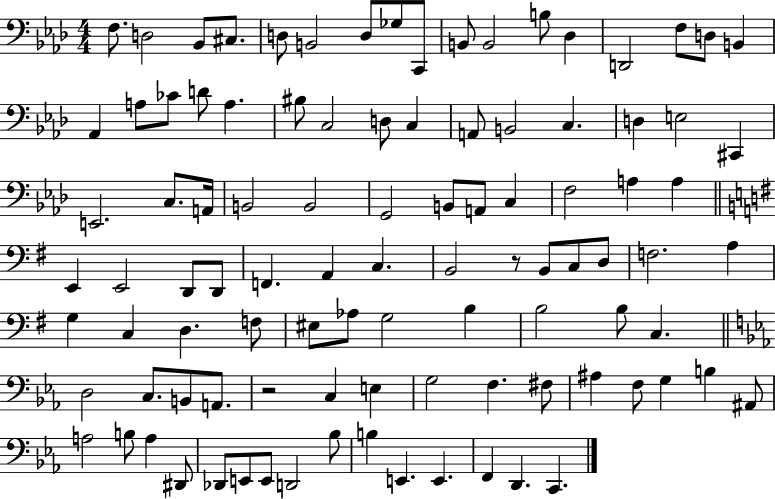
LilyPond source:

{
  \clef bass
  \numericTimeSignature
  \time 4/4
  \key aes \major
  f8. d2 bes,8 cis8. | d8 b,2 d8 ges8 c,8 | b,8 b,2 b8 des4 | d,2 f8 d8 b,4 | \break aes,4 a8 ces'8 d'8 a4. | bis8 c2 d8 c4 | a,8 b,2 c4. | d4 e2 cis,4 | \break e,2. c8. a,16 | b,2 b,2 | g,2 b,8 a,8 c4 | f2 a4 a4 | \break \bar "||" \break \key g \major e,4 e,2 d,8 d,8 | f,4. a,4 c4. | b,2 r8 b,8 c8 d8 | f2. a4 | \break g4 c4 d4. f8 | eis8 aes8 g2 b4 | b2 b8 c4. | \bar "||" \break \key c \minor d2 c8. b,8 a,8. | r2 c4 e4 | g2 f4. fis8 | ais4 f8 g4 b4 ais,8 | \break a2 b8 a4 dis,8 | des,8 e,8 e,8 d,2 bes8 | b4 e,4. e,4. | f,4 d,4. c,4. | \break \bar "|."
}